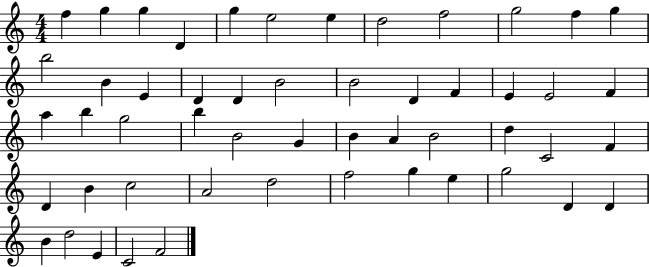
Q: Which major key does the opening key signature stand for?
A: C major